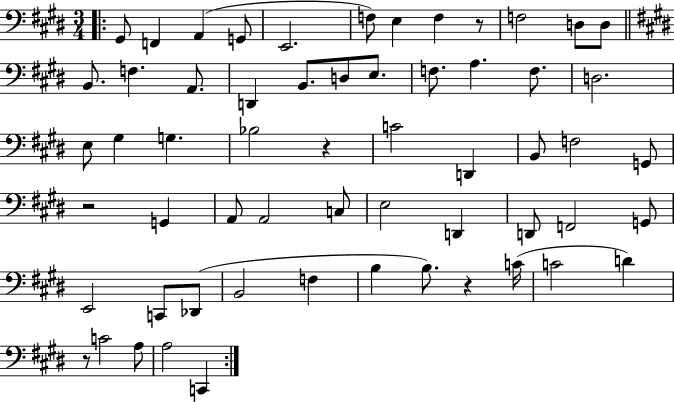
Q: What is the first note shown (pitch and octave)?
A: G#2